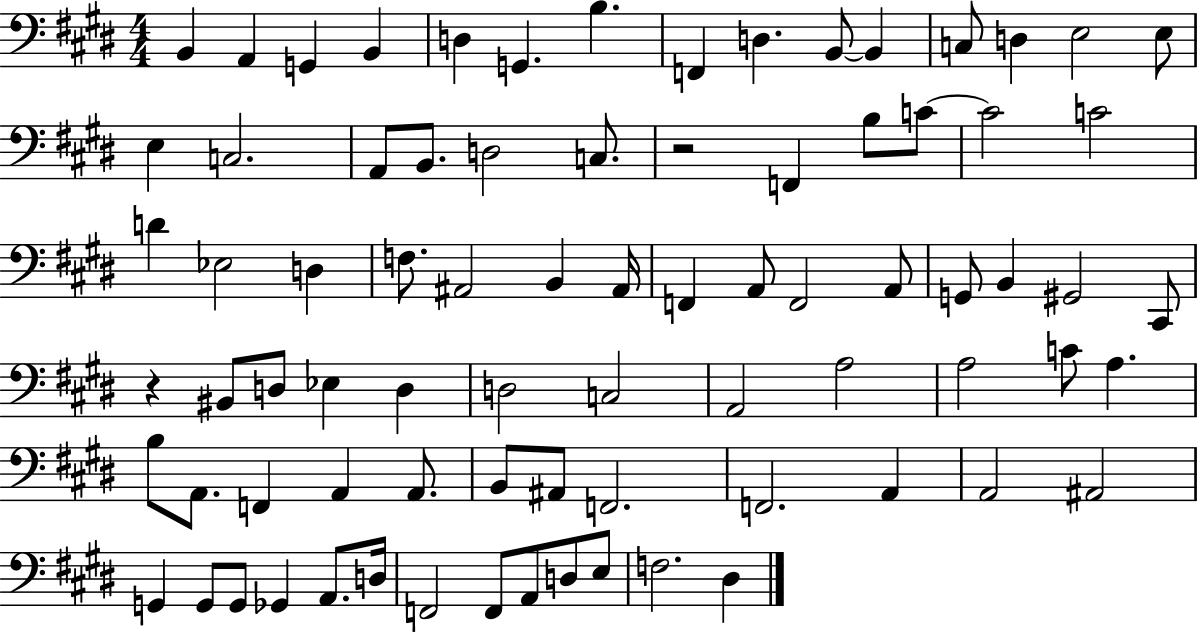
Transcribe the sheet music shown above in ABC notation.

X:1
T:
M:4/4
L:1/8
K:E clef=bass
B,,2 A,,2 =G,,2 B,,2 | =D,2 =G,,3 B,3 | =F,,2 =D,3 B,,- B,,2 | =C, =D,2 E,4 E, |
E,2 =C,6 | A,, B,,3/2 =D,4 =C,3/2 | z4 =F,,2 B, =C- | =C4 =C4 |
=D2 _E,4 =D,2 | =F,3/2 ^A,,4 B,,2 ^A,,/2 | =F,,2 A,, =F,,4 A,, | =G,, B,,2 ^G,,4 C,, |
z2 ^B,, =D, _E,2 =D,2 | =D,4 =C,4 | A,,4 A,4 | A,4 =C A,3 |
B, A,,3/2 =F,,2 A,,2 A,,3/2 | B,, ^A,, =F,,6 | =F,,6 A,,2 | A,,4 ^A,,4 |
=G,,2 =G,, =G,, _G,,2 A,,3/2 =D,/2 | =F,,4 =F,, A,, =D, E, | =F,6 D,2 |]